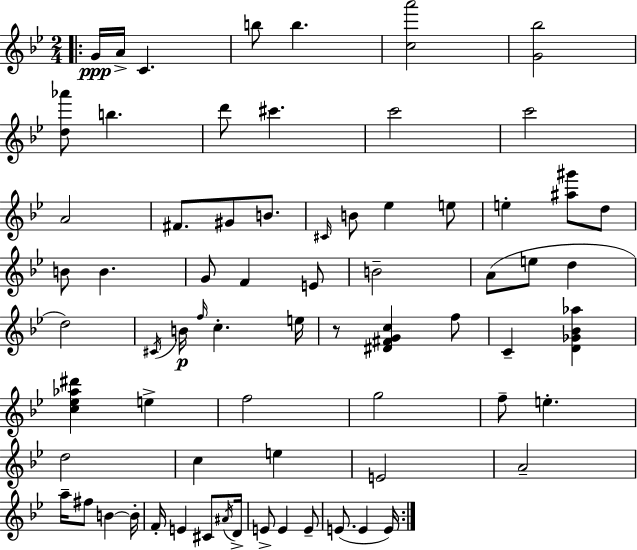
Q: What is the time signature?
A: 2/4